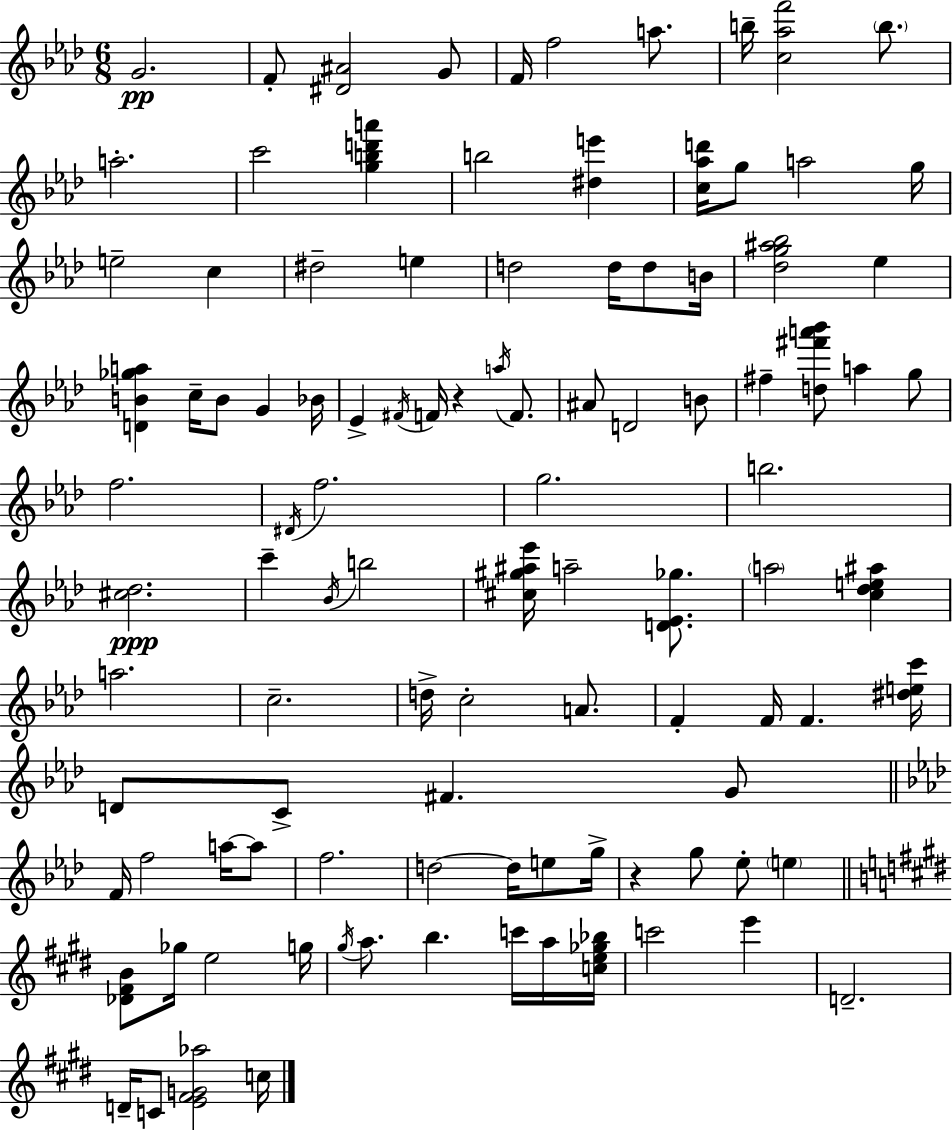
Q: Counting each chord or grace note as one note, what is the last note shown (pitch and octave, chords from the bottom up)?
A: C5